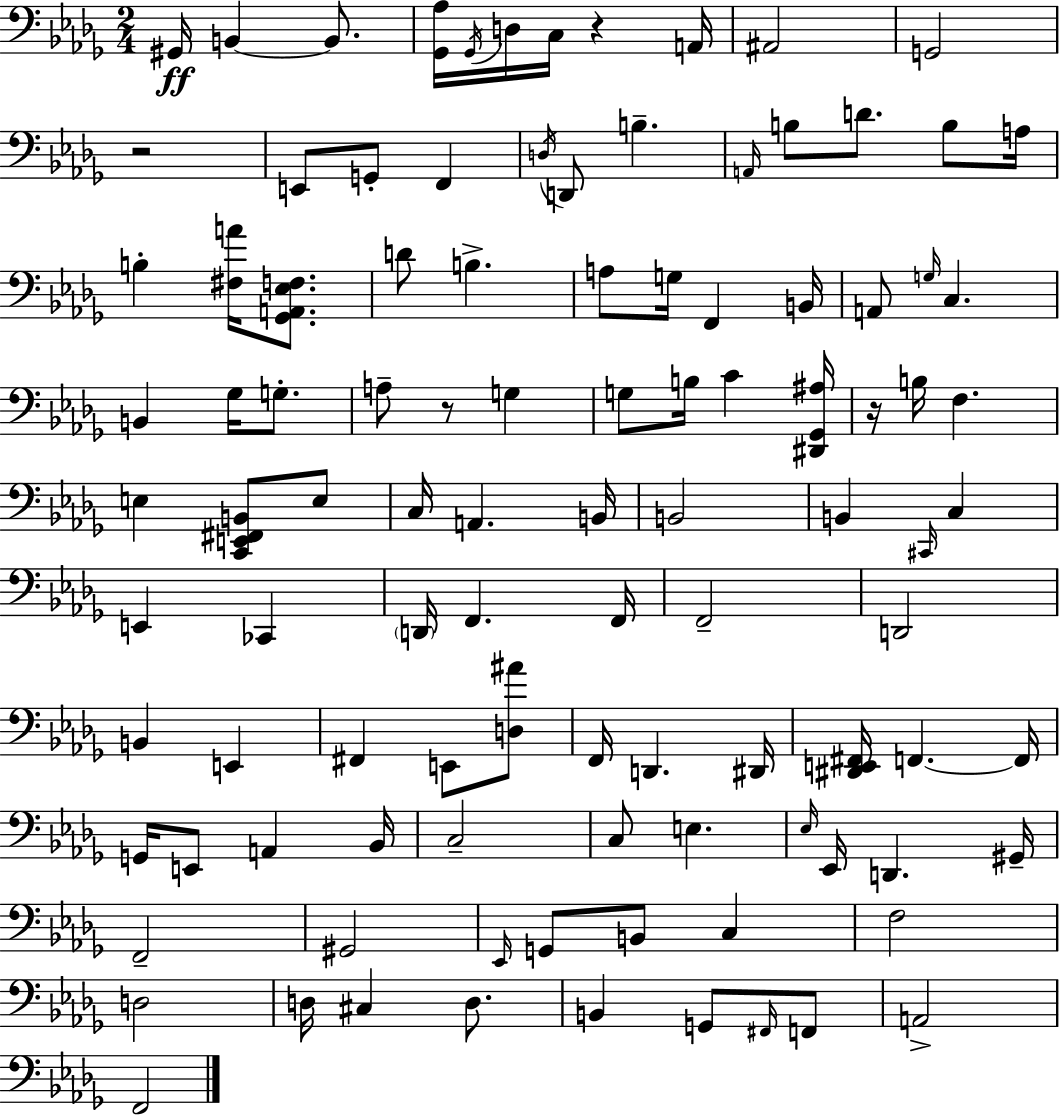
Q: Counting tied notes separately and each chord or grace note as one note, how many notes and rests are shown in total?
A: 104